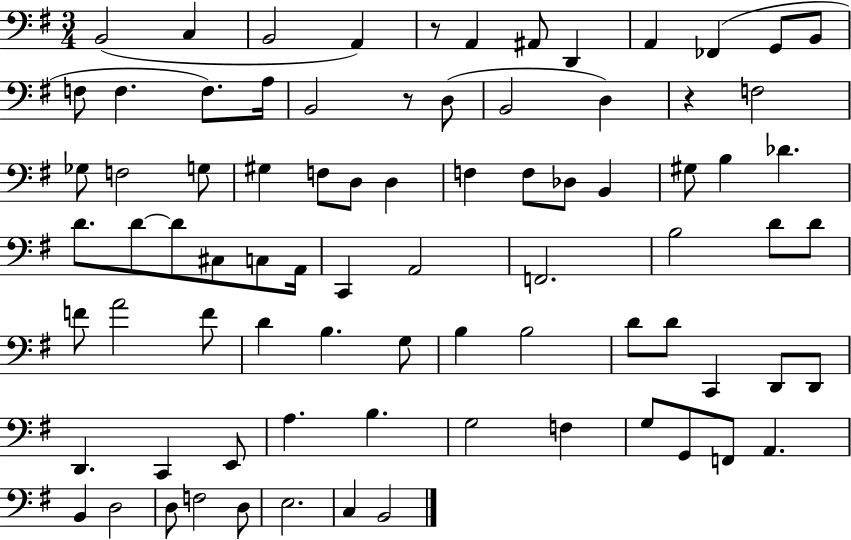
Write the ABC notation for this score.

X:1
T:
M:3/4
L:1/8
K:G clef=bass
(B,,4 C,2 | B,,4 A,,2) | z A,,2 ^A,, D,,2 | A,,2 (_F,,2 G,, B,, |
=F, =F,3 =F,3/2) A,/2 | B,,4 z (D, | B,,4 D,2) | z2 =F,4 |
_G, =F,4 =G, | ^G,2 =F, D, D,2 | =F,2 =F, _D, B,,2 | ^G, B,2 _D3 |
D3/2 D- D ^C, =C, A,,/2 | C,,2 A,,4 | =F,,6 | B,4 D D |
=F A4 =F | D2 B,3 G, | B,2 B,4 | D D C,,2 D,, D,, |
D,,3 C,,2 E,, | A,3 B,3 | G,4 =F,2 | G, G,, =F,, A,,3 |
B,,2 D,4 | D, =F,4 D, | E,6 | C,2 B,,4 |]